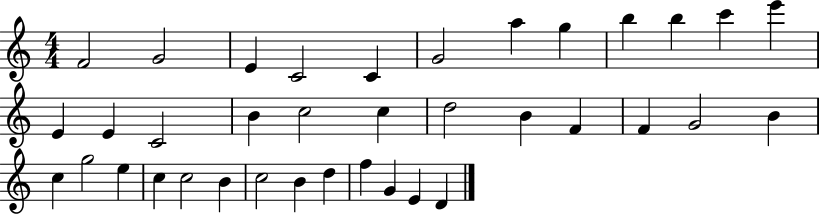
{
  \clef treble
  \numericTimeSignature
  \time 4/4
  \key c \major
  f'2 g'2 | e'4 c'2 c'4 | g'2 a''4 g''4 | b''4 b''4 c'''4 e'''4 | \break e'4 e'4 c'2 | b'4 c''2 c''4 | d''2 b'4 f'4 | f'4 g'2 b'4 | \break c''4 g''2 e''4 | c''4 c''2 b'4 | c''2 b'4 d''4 | f''4 g'4 e'4 d'4 | \break \bar "|."
}